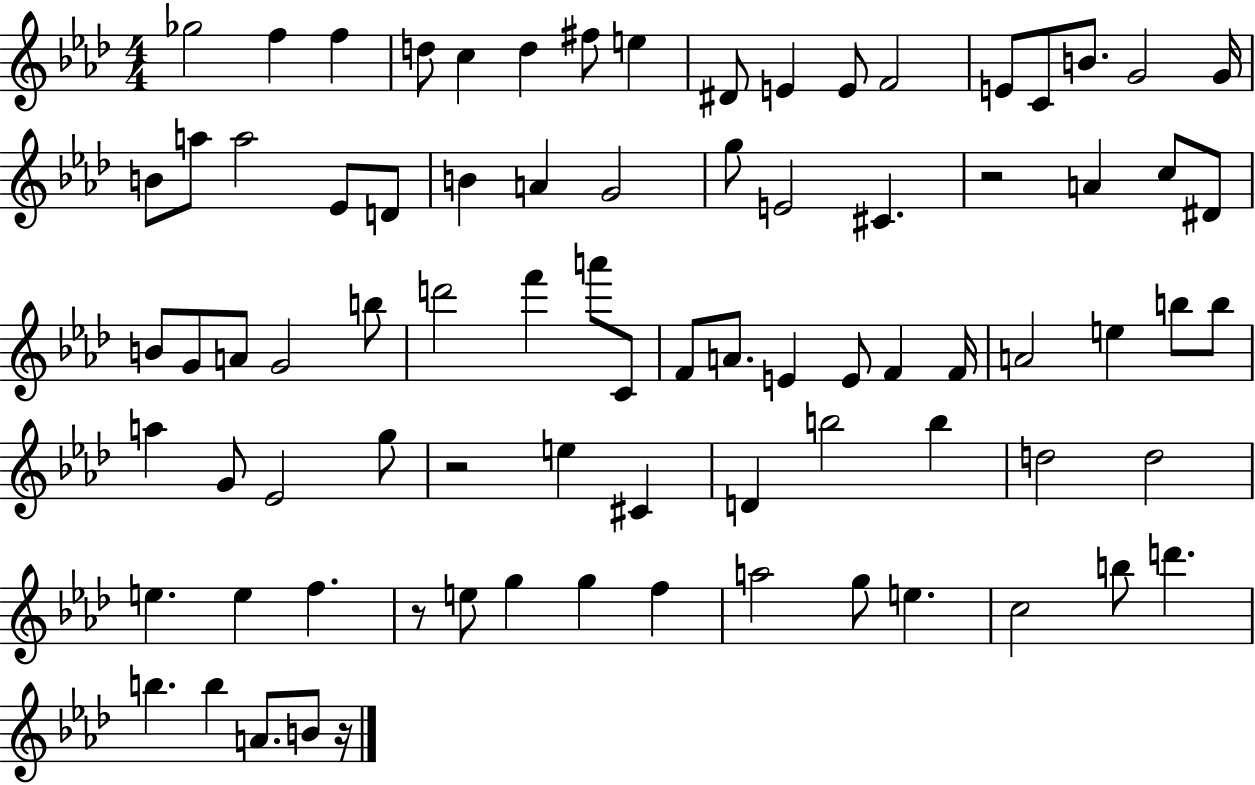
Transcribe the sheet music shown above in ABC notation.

X:1
T:
M:4/4
L:1/8
K:Ab
_g4 f2 f2 | =d c2 =d2 ^f =e2 | ^D =E2 =E F4 | =E C =B3/2 G4 G/2 |
=B =a =a4 E =D | =B2 =A2 G4 | g =E4 ^C3 | z4 =A2 c ^D |
=B G =A G4 =b | =d'4 f'2 =a' C | F =A3/2 =E2 =E F2 F/2 | =A4 =e2 =b =b |
=a2 G E4 g | z4 =e2 ^C2 | =D2 =b4 =b2 | =d4 =d4 |
=e3 =e2 f3 | z =e g2 g2 f2 | =a4 g =e3 | c4 =b =d'3 |
=b3 =b2 =A3/2 =B z/2 |]